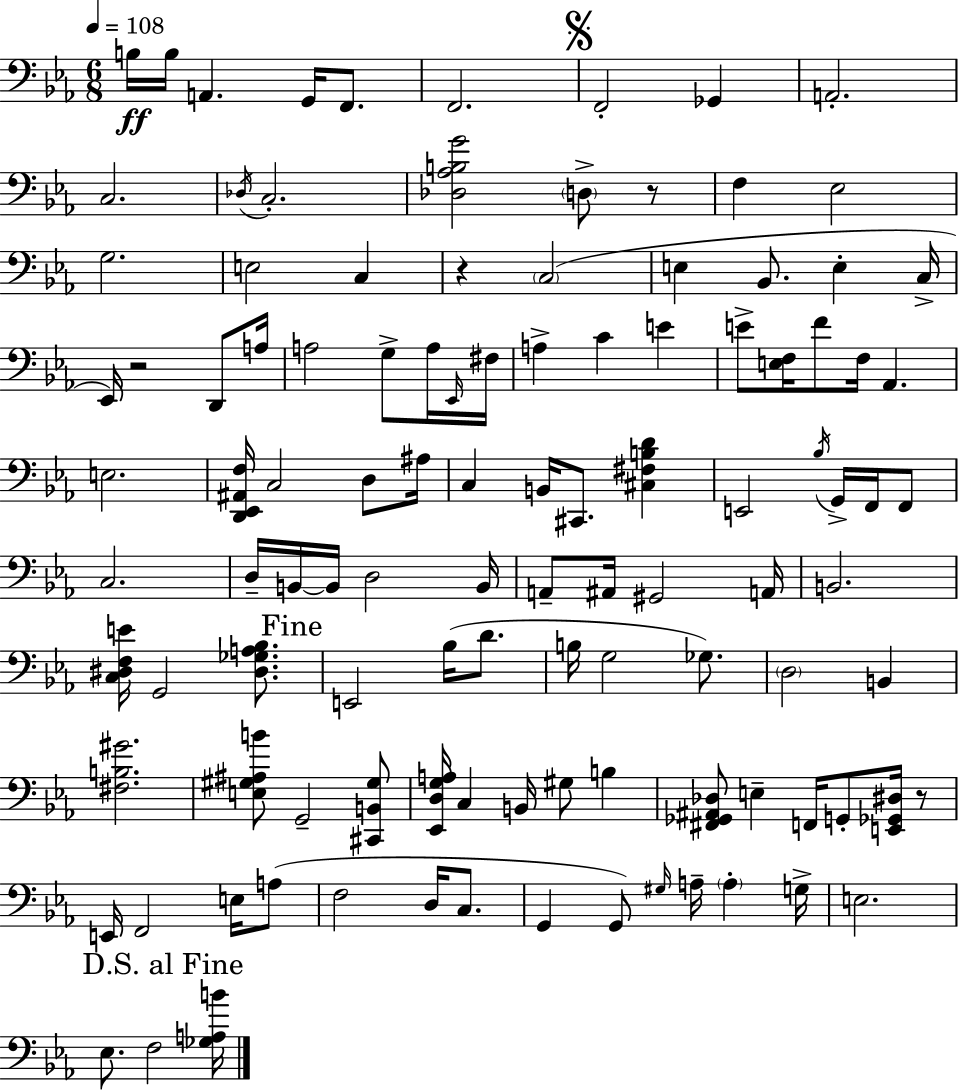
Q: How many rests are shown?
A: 4